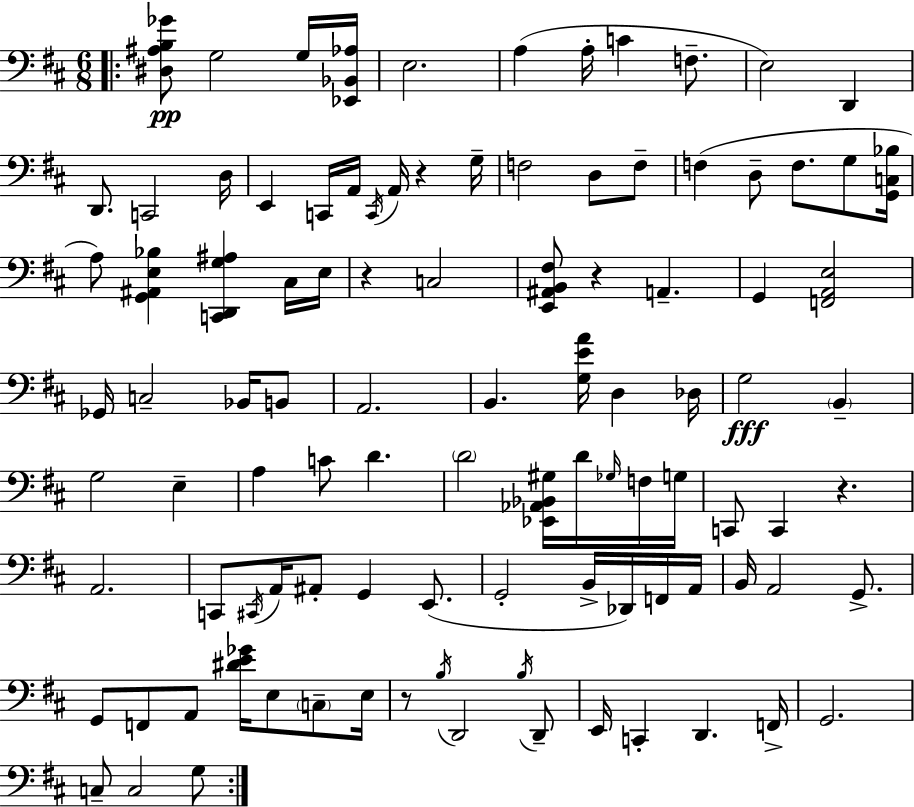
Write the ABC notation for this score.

X:1
T:
M:6/8
L:1/8
K:D clef=bass
|: !pp![^D,^A,B,_G] =G,4 =G,/2 [_E,,_B,,_A,]/2 | E,6 | (A,2 .A,/2 =C2 !tenuto!=F,3/2 | E,4) D,,2 |
D,,3/2 =C,,4 D,/2 | E,,2 =C,,/2 A,,/2 {/=C,,/2} A,,/2 z2 !tenuto!G,/2 | =F,4 D, !tenuto!=F, | (=F,2 !tenuto!D, =F,3/2 G, [G,,=C,_B,]/2 |
A,) [G,,^A,,E,_B,]2 [=C,,D,,G,^A,]2 ^C,/2 E,/2 | z2 =C,4 | [E,,^A,,B,,F,] z2 !tenuto!=A,,3 | G,,2 [=F,,A,,E,]4 |
_G,,/2 !tenuto!=C,4 _B,,/2 =B,, | A,,6 | B,,3 [G,EA]/2 D,2 _D,/2 | !fff!G,4 !tenuto!B,,2 |
G,4 !tenuto!E,2 | A,2 =C D3 | D4 [_E,,_A,,_B,,^G,]/2 D/2 {_G,/2} =F,/2 =G,/2 | =C,, =C,,2 z3 |
A,,6 | =C,, {/^C,,/2} A,,/2 .^A,, G,,2 (E,,3/2 | .G,,4 !accent!B,,/2 _D,,/2) =F,,/2 A,,/2 | B,,/2 A,,4 !accent!G,,3/2 |
G,, =F,, A,, [^DE_G]/2 E, !tenuto!=C, E,/2 | z {/B,/2} D,,4 {/B,/2} !tenuto!D,, | E,,/2 .=C,,2 D,,3 !accent!=F,,/2 | G,,6 |
!tenuto!=C, =C,4 G, :|